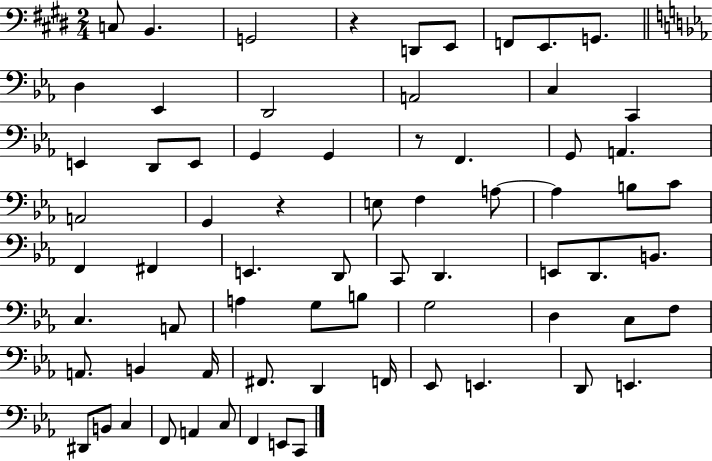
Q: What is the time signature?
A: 2/4